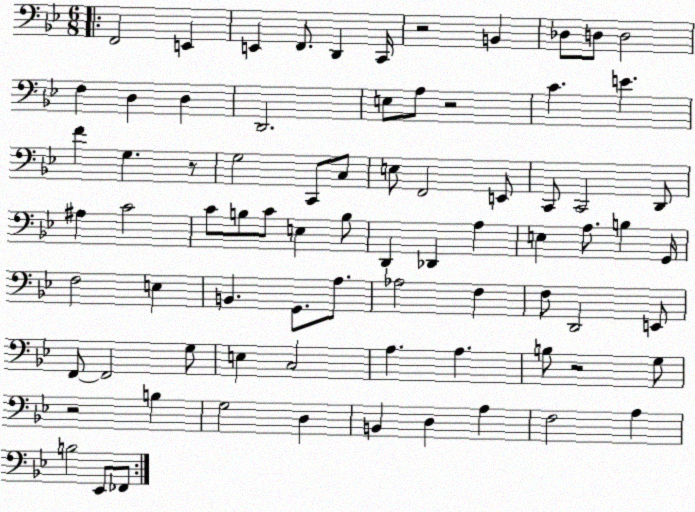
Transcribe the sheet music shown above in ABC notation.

X:1
T:
M:6/8
L:1/8
K:Bb clef=bass
|: F,,4 =E,,2 | =E,,2 F,,3/2 D,,2 C,,/2 | z4 =B,,2 | _D, =D, =D,4 |
F,2 D,2 D,2 | D,,6 | =E, A, z4 | C3 =E3 |
F2 G,3 z | G,4 C,, C, | =E, F,,4 =E,, | C,, C,,4 D,, |
^A,2 C4 | C =B, C =E,2 =B, | D,,2 _D,,2 A,2 | =E,2 A,3/2 =B,2 G,,/2 |
F,4 =E,2 | =B,,3 G,,3/2 A,3/2 | _A,4 F,2 | F, D,,4 =E,, |
F,,- F,,4 G, | =E,2 C,4 | A,3 A,3 | =B, z4 G, |
z4 =B,2 | G,4 D,2 | =B,,2 D,2 A,2 | F,4 A,2 |
=B,4 E,, _F,, :|